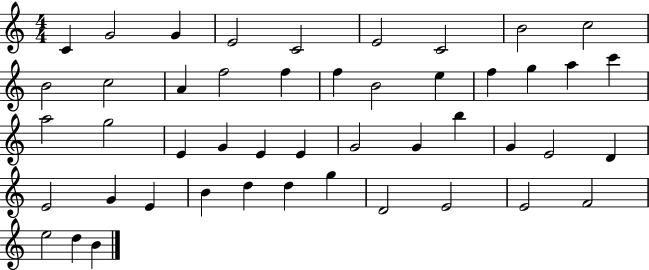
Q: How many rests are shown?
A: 0